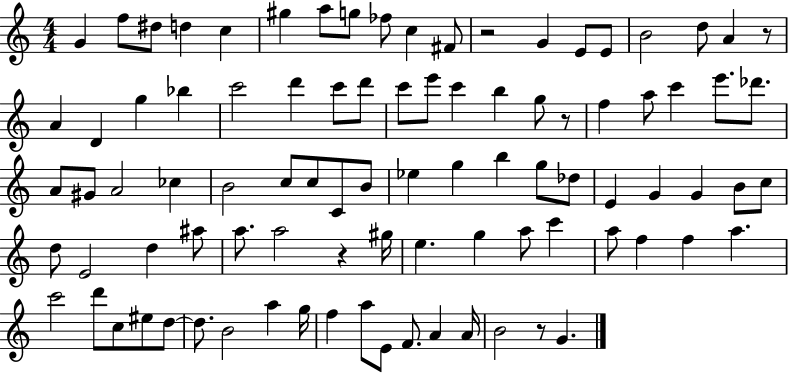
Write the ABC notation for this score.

X:1
T:
M:4/4
L:1/8
K:C
G2 f ^d =d2 c2 | ^g2 a =g _f c2 ^F | z4 G2 E E | B4 d A2 z |
A2 D2 g2 _b2 | c'4 d'2 c' d' | c' e' c'2 b2 g z | f2 a c'2 e'3/2 _d'3/2 |
A ^G A4 _c2 | B4 c c C B | _e2 g2 b2 g _d | E2 G2 G2 B c |
d E4 d2 ^a | a3/2 a4 z2 ^g/2 | e3 g2 a c'2 | a f2 f2 a3 |
c'4 d' c ^e d- | d3/2 B4 a2 g/2 | f2 a E F3/2 A2 A/2 | B4 z G3 |]